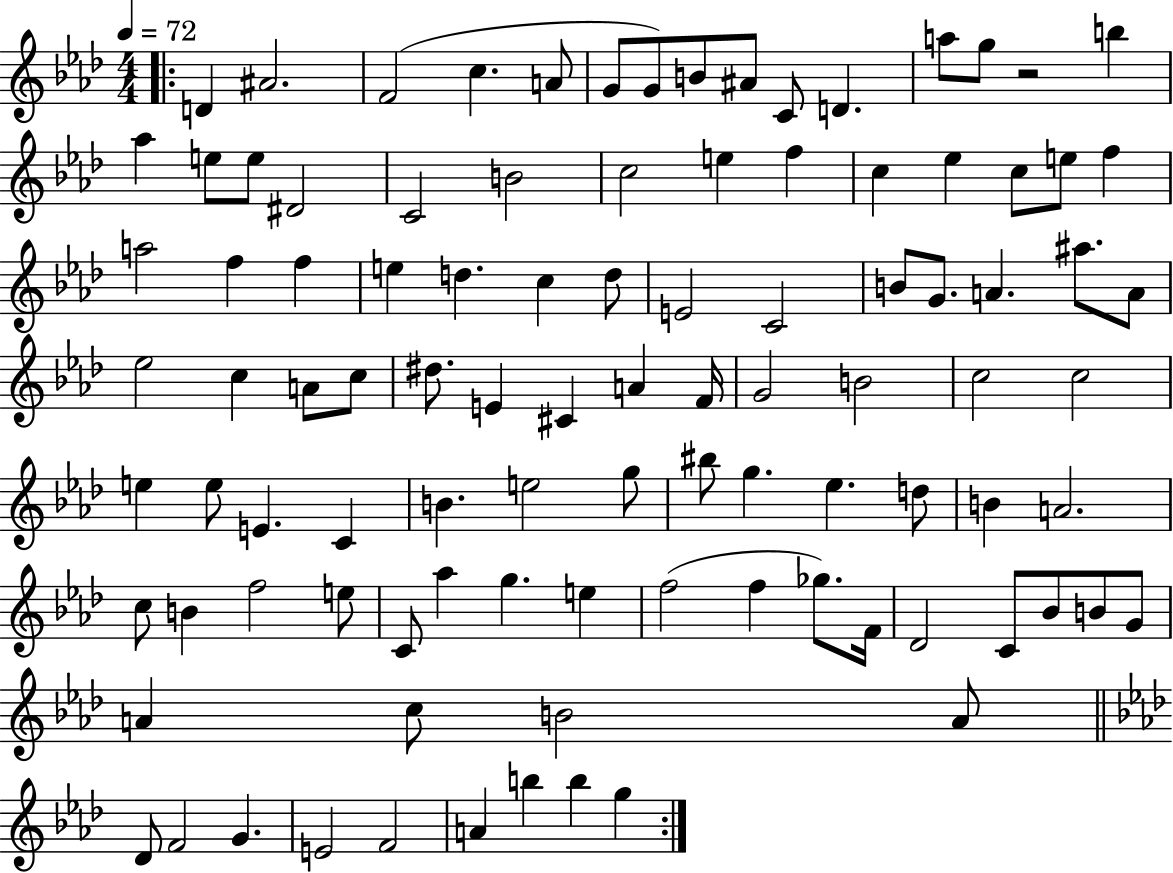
D4/q A#4/h. F4/h C5/q. A4/e G4/e G4/e B4/e A#4/e C4/e D4/q. A5/e G5/e R/h B5/q Ab5/q E5/e E5/e D#4/h C4/h B4/h C5/h E5/q F5/q C5/q Eb5/q C5/e E5/e F5/q A5/h F5/q F5/q E5/q D5/q. C5/q D5/e E4/h C4/h B4/e G4/e. A4/q. A#5/e. A4/e Eb5/h C5/q A4/e C5/e D#5/e. E4/q C#4/q A4/q F4/s G4/h B4/h C5/h C5/h E5/q E5/e E4/q. C4/q B4/q. E5/h G5/e B#5/e G5/q. Eb5/q. D5/e B4/q A4/h. C5/e B4/q F5/h E5/e C4/e Ab5/q G5/q. E5/q F5/h F5/q Gb5/e. F4/s Db4/h C4/e Bb4/e B4/e G4/e A4/q C5/e B4/h A4/e Db4/e F4/h G4/q. E4/h F4/h A4/q B5/q B5/q G5/q